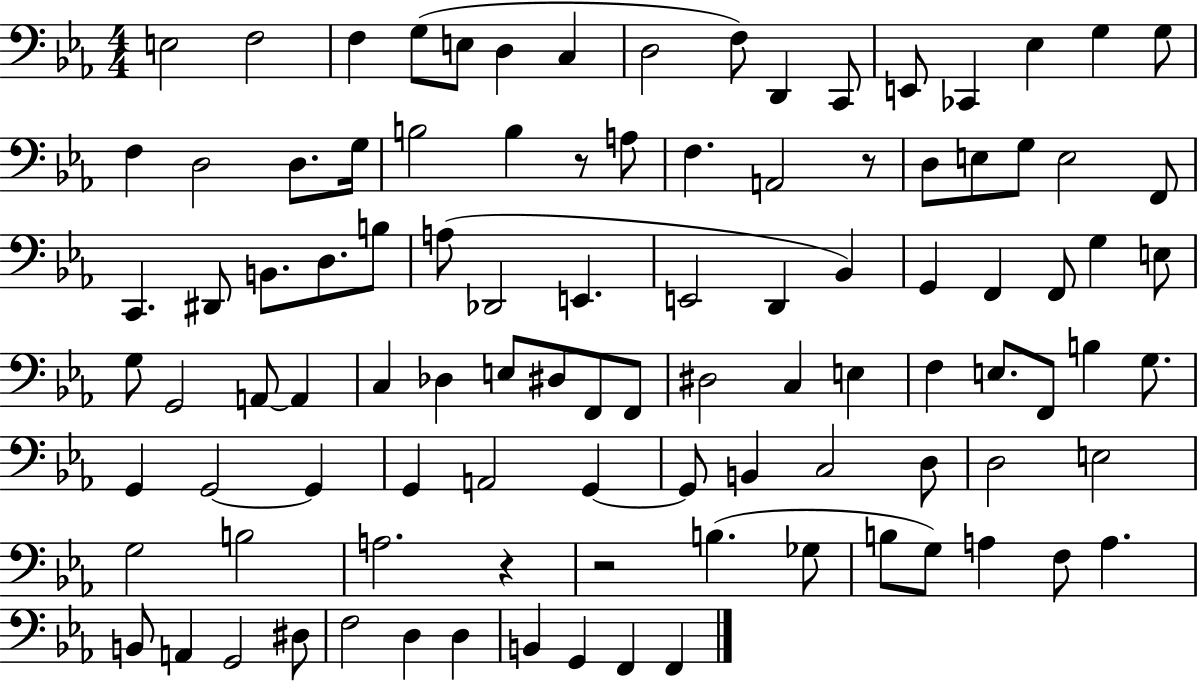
X:1
T:
M:4/4
L:1/8
K:Eb clef=bass
=E,4 F,4 | F,2 (G, =E, D,2 C,2 | D,4 F,) D,,2 C,, | =E,, _C,,2 _E,2 G,2 G, |
F,2 D,4 D,3/2 G,/2 | =B,4 =B,2 z =A, | F,3 =A,,4 z | D, =E, G, =E,4 F,, |
C,,3 ^D,, =B,,3/2 =D,3/2 =B, | (=A, _D,,4 =E,,3 | =E,,4 D,,2 B,,2) | G,,2 F,,2 F,, G,2 =E, |
G, G,,4 =A,,- =A,,2 | C,2 _D,2 =E, ^D, F,, F,, | ^D,4 C,2 =E,2 | F,2 =E,3/2 F,, =B,2 G,3/2 |
G,,2 G,,4- G,,2 | G,,2 =A,,4 G,,2- | G,, =B,,2 C,4 D, | D,4 =E,4 |
G,4 =B,4 | =A,6 z2 | z4 (=B,3 _G, | =B, G,) =A,2 F, =A,3 |
=B,, =A,,2 G,,4 ^D, | F,4 D,2 D,2 | =B,,2 G,,2 F,,2 F,,2 |]